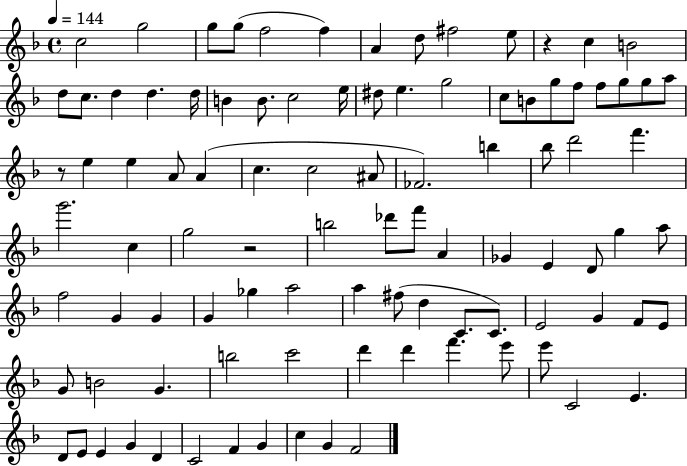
C5/h G5/h G5/e G5/e F5/h F5/q A4/q D5/e F#5/h E5/e R/q C5/q B4/h D5/e C5/e. D5/q D5/q. D5/s B4/q B4/e. C5/h E5/s D#5/e E5/q. G5/h C5/e B4/e G5/e F5/e F5/e G5/e G5/e A5/e R/e E5/q E5/q A4/e A4/q C5/q. C5/h A#4/e Fb4/h. B5/q Bb5/e D6/h F6/q. G6/h. C5/q G5/h R/h B5/h Db6/e F6/e A4/q Gb4/q E4/q D4/e G5/q A5/e F5/h G4/q G4/q G4/q Gb5/q A5/h A5/q F#5/e D5/q C4/e. C4/e. E4/h G4/q F4/e E4/e G4/e B4/h G4/q. B5/h C6/h D6/q D6/q F6/q. E6/e E6/e C4/h E4/q. D4/e E4/e E4/q G4/q D4/q C4/h F4/q G4/q C5/q G4/q F4/h